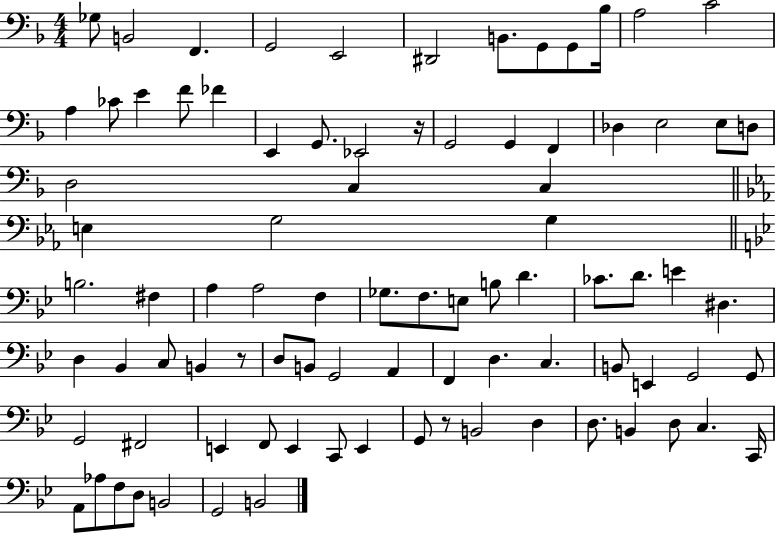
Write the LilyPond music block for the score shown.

{
  \clef bass
  \numericTimeSignature
  \time 4/4
  \key f \major
  ges8 b,2 f,4. | g,2 e,2 | dis,2 b,8. g,8 g,8 bes16 | a2 c'2 | \break a4 ces'8 e'4 f'8 fes'4 | e,4 g,8. ees,2 r16 | g,2 g,4 f,4 | des4 e2 e8 d8 | \break d2 c4 c4 | \bar "||" \break \key ees \major e4 g2 g4 | \bar "||" \break \key bes \major b2. fis4 | a4 a2 f4 | ges8. f8. e8 b8 d'4. | ces'8. d'8. e'4 dis4. | \break d4 bes,4 c8 b,4 r8 | d8 b,8 g,2 a,4 | f,4 d4. c4. | b,8 e,4 g,2 g,8 | \break g,2 fis,2 | e,4 f,8 e,4 c,8 e,4 | g,8 r8 b,2 d4 | d8. b,4 d8 c4. c,16 | \break a,8 aes8 f8 d8 b,2 | g,2 b,2 | \bar "|."
}